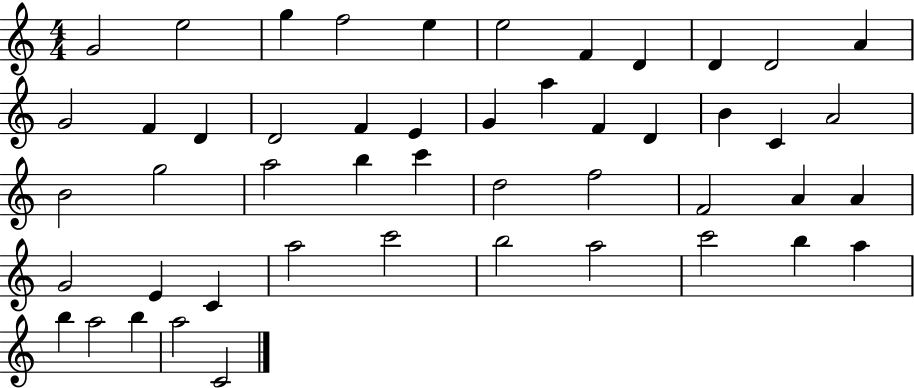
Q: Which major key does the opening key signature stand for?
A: C major